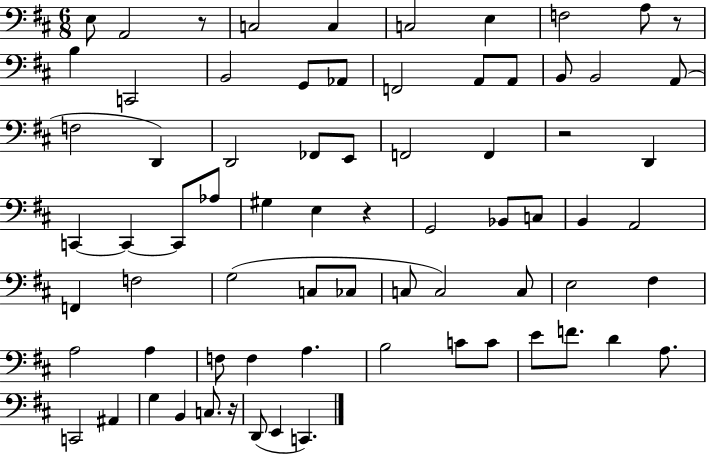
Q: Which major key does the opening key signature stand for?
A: D major